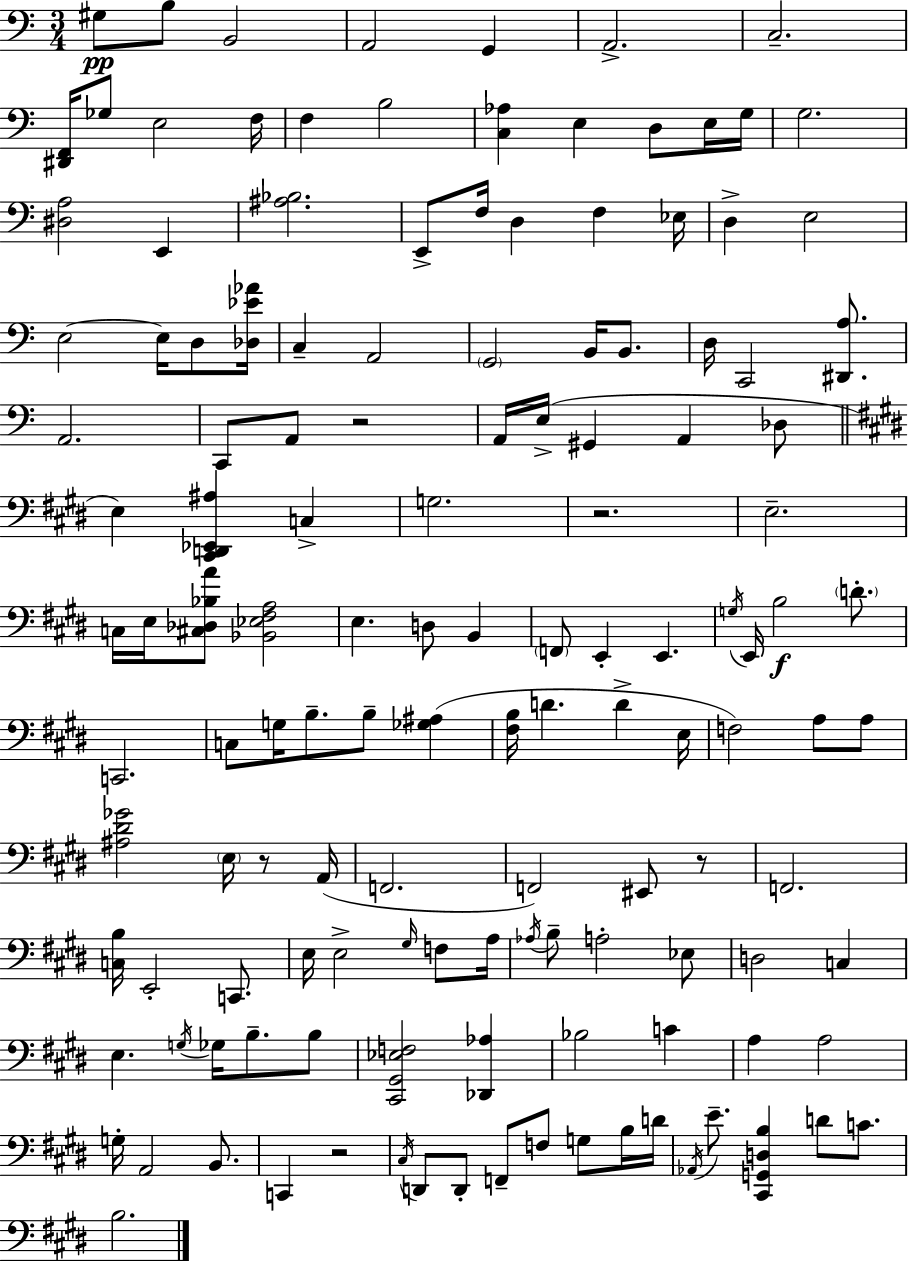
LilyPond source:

{
  \clef bass
  \numericTimeSignature
  \time 3/4
  \key a \minor
  gis8\pp b8 b,2 | a,2 g,4 | a,2.-> | c2.-- | \break <dis, f,>16 ges8 e2 f16 | f4 b2 | <c aes>4 e4 d8 e16 g16 | g2. | \break <dis a>2 e,4 | <ais bes>2. | e,8-> f16 d4 f4 ees16 | d4-> e2 | \break e2~ e16 d8 <des ees' aes'>16 | c4-- a,2 | \parenthesize g,2 b,16 b,8. | d16 c,2 <dis, a>8. | \break a,2. | c,8 a,8 r2 | a,16 e16->( gis,4 a,4 des8 | \bar "||" \break \key e \major e4) <cis, d, ees, ais>4 c4-> | g2. | r2. | e2.-- | \break c16 e16 <cis des bes a'>8 <bes, ees fis a>2 | e4. d8 b,4 | \parenthesize f,8 e,4-. e,4. | \acciaccatura { g16 } e,16 b2\f \parenthesize d'8.-. | \break c,2. | c8 g16 b8.-- b8-- <ges ais>4( | <fis b>16 d'4. d'4-> e16 | f2) a8 a8 | \break <ais dis' ges'>2 \parenthesize e16 r8 a,16( | f,2. | f,2) eis,8 r8 | f,2. | \break <c b>16 e,2-. c,8. | e16 e2-> \grace { gis16 } f8 a16 | \acciaccatura { aes16 } b8-- a2-. ees8 | d2 c4 | \break e4. \acciaccatura { g16 } ges16 b8.-- b8 | <cis, gis, ees f>2 <des, aes>4 | bes2 c'4 | a4 a2 | \break g16-. a,2 b,8. | c,4 r2 | \acciaccatura { cis16 } d,8 d,8-. f,8-- f8 g8 b16 d'16 | \acciaccatura { aes,16 } e'8.-- <cis, g, d b>4 d'8 c'8. | \break b2. | \bar "|."
}